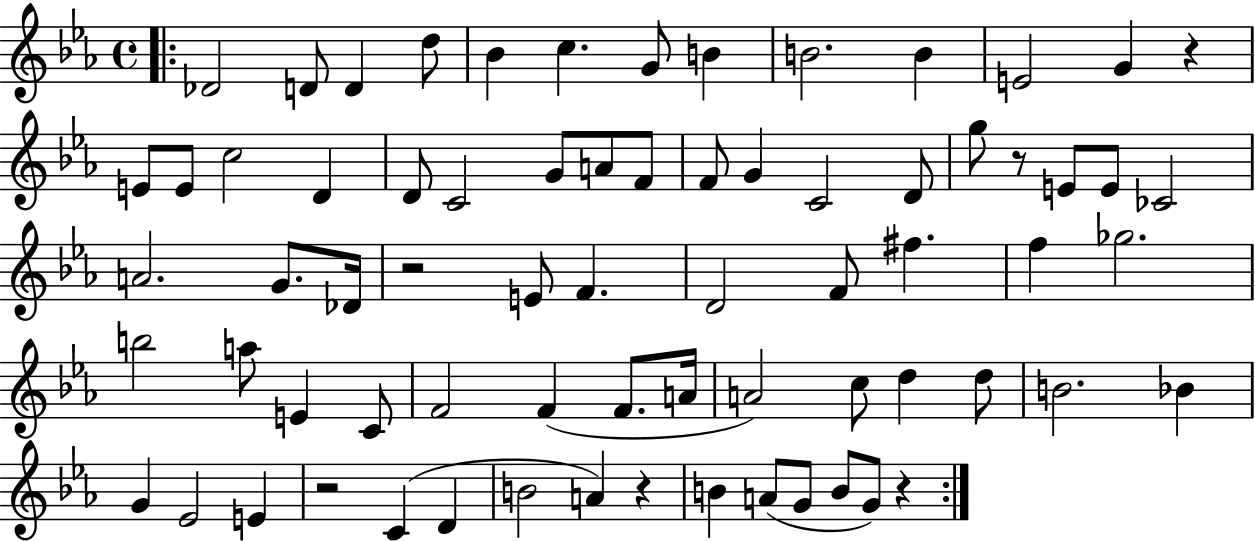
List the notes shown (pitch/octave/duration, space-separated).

Db4/h D4/e D4/q D5/e Bb4/q C5/q. G4/e B4/q B4/h. B4/q E4/h G4/q R/q E4/e E4/e C5/h D4/q D4/e C4/h G4/e A4/e F4/e F4/e G4/q C4/h D4/e G5/e R/e E4/e E4/e Cb4/h A4/h. G4/e. Db4/s R/h E4/e F4/q. D4/h F4/e F#5/q. F5/q Gb5/h. B5/h A5/e E4/q C4/e F4/h F4/q F4/e. A4/s A4/h C5/e D5/q D5/e B4/h. Bb4/q G4/q Eb4/h E4/q R/h C4/q D4/q B4/h A4/q R/q B4/q A4/e G4/e B4/e G4/e R/q